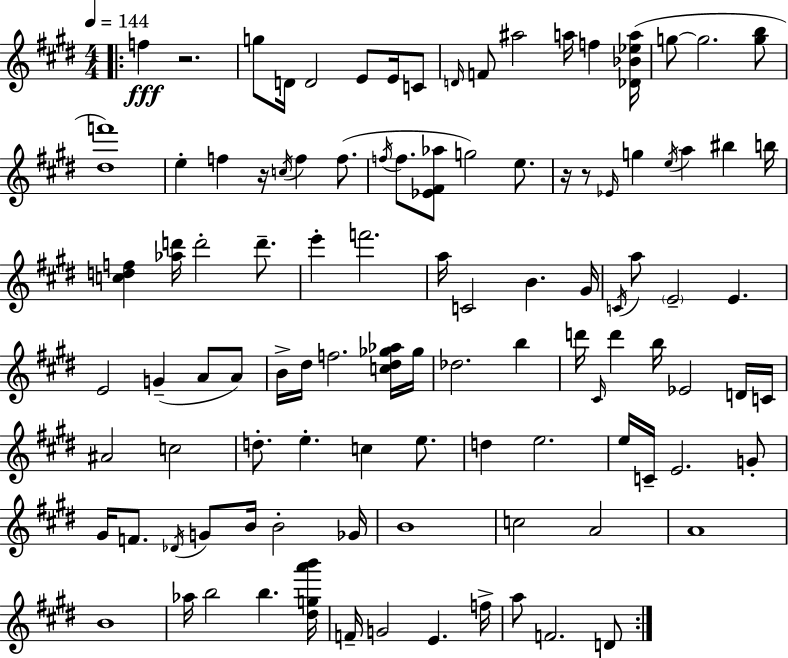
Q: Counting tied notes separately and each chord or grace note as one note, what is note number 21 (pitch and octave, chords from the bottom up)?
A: F5